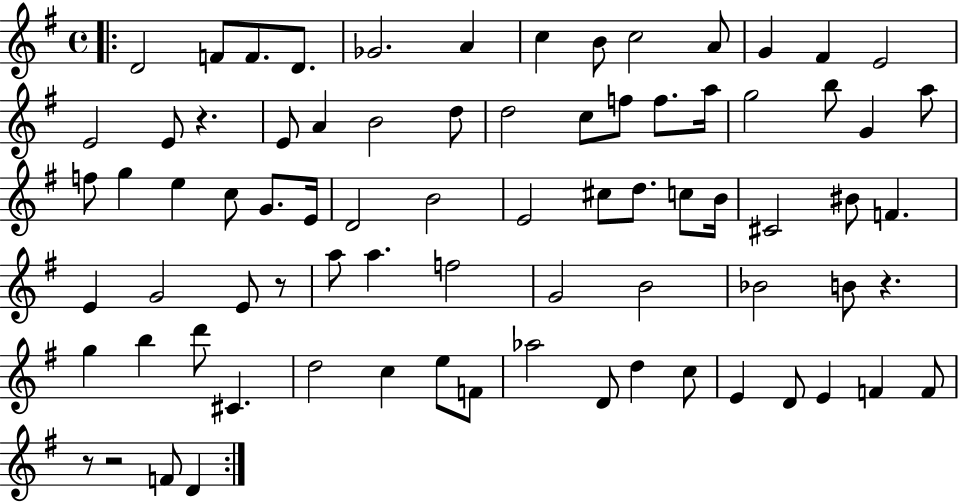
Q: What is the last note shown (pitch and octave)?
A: D4